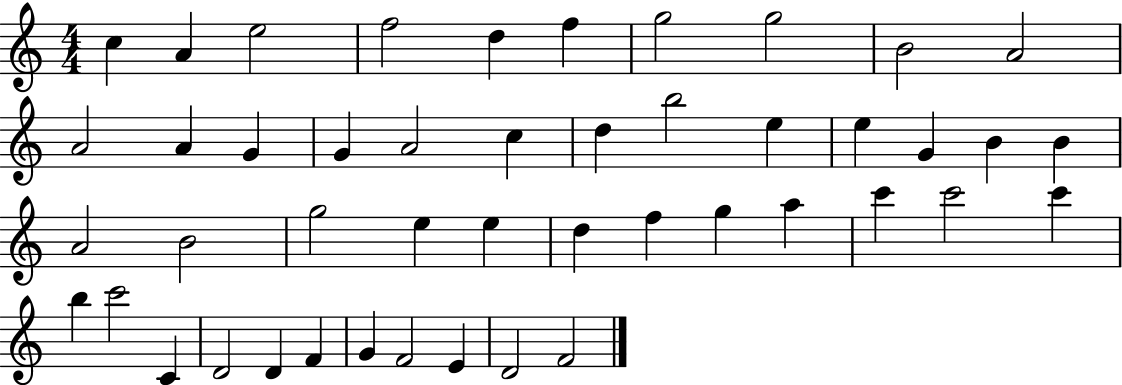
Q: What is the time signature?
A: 4/4